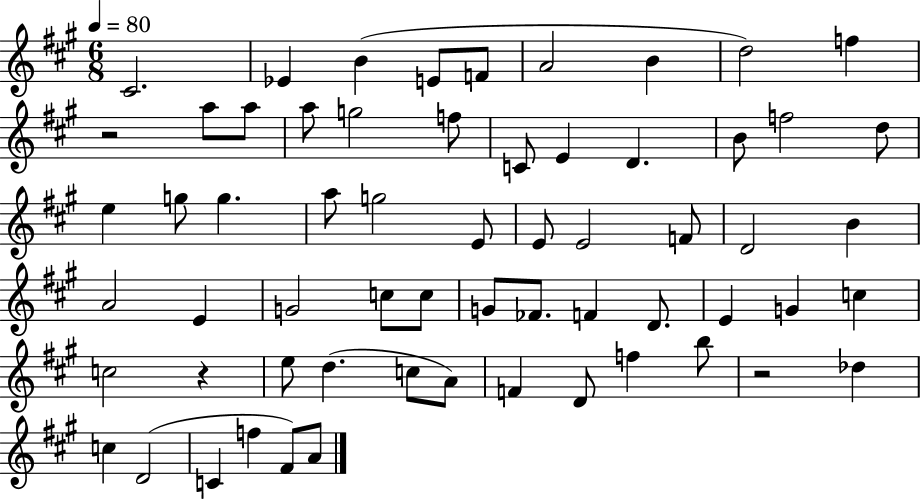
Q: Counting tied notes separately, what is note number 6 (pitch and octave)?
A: A4